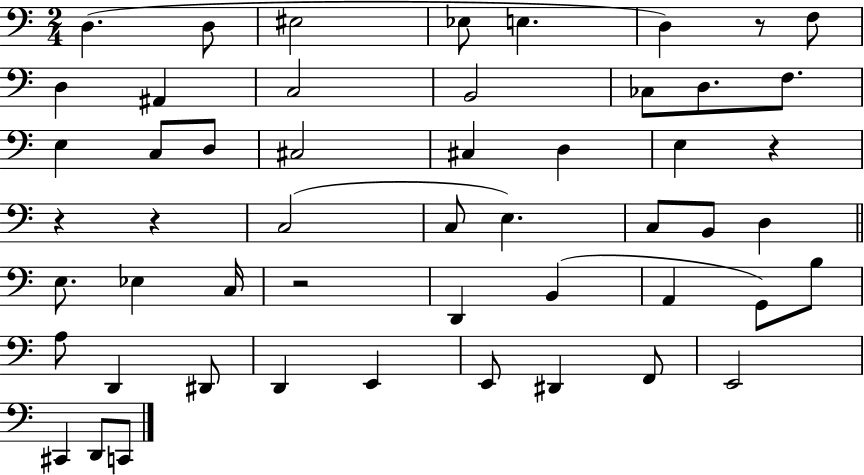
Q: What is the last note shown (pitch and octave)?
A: C2